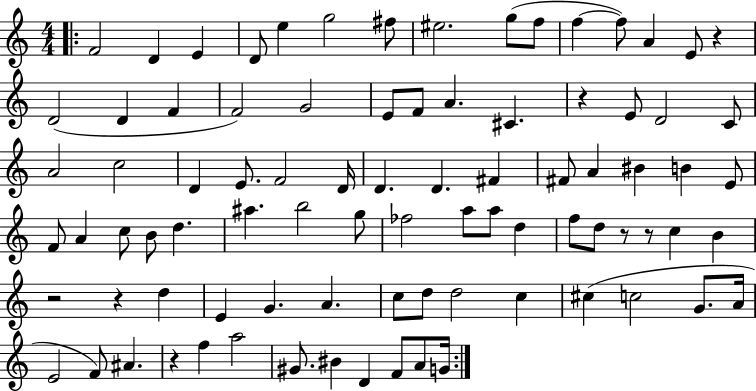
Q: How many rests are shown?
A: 7